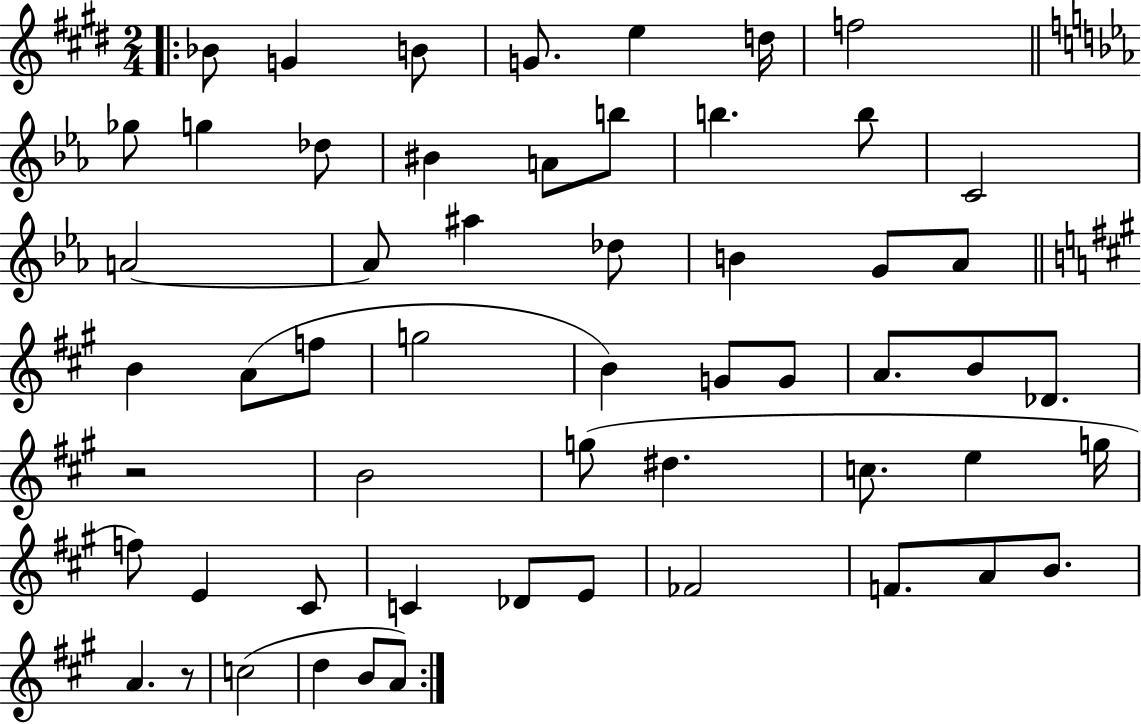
Bb4/e G4/q B4/e G4/e. E5/q D5/s F5/h Gb5/e G5/q Db5/e B#4/q A4/e B5/e B5/q. B5/e C4/h A4/h A4/e A#5/q Db5/e B4/q G4/e Ab4/e B4/q A4/e F5/e G5/h B4/q G4/e G4/e A4/e. B4/e Db4/e. R/h B4/h G5/e D#5/q. C5/e. E5/q G5/s F5/e E4/q C#4/e C4/q Db4/e E4/e Fb4/h F4/e. A4/e B4/e. A4/q. R/e C5/h D5/q B4/e A4/e